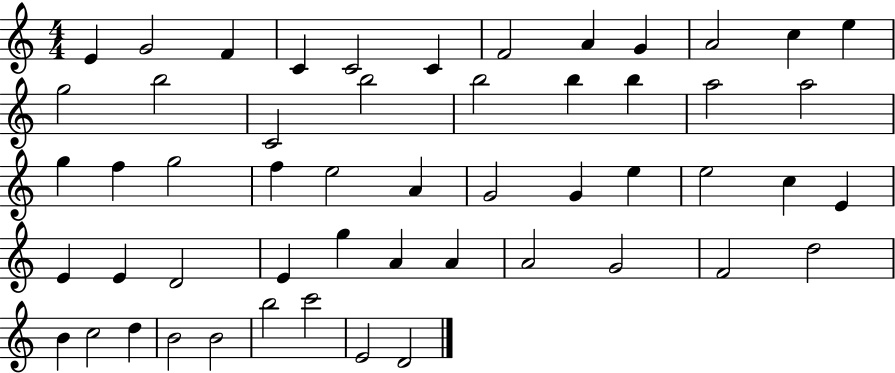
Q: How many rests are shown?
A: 0